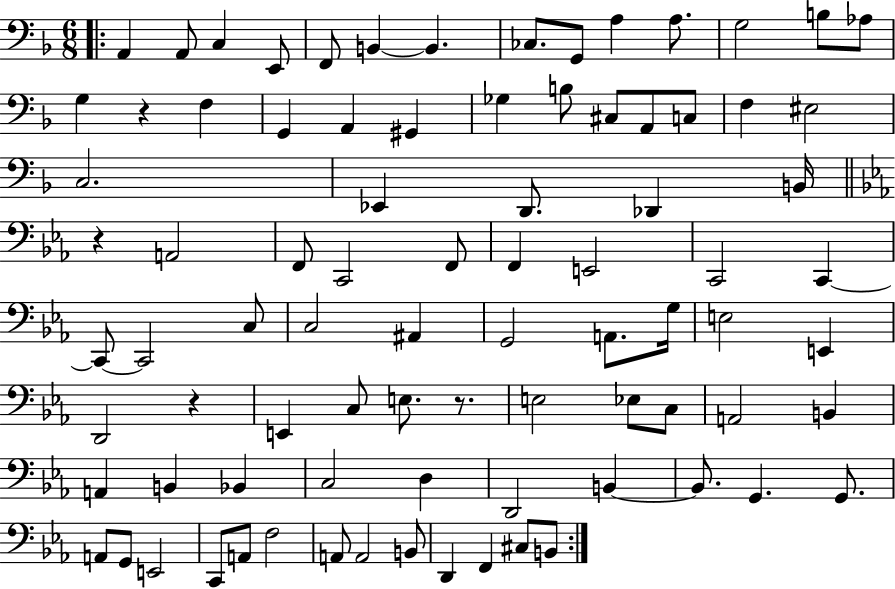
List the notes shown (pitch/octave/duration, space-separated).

A2/q A2/e C3/q E2/e F2/e B2/q B2/q. Cb3/e. G2/e A3/q A3/e. G3/h B3/e Ab3/e G3/q R/q F3/q G2/q A2/q G#2/q Gb3/q B3/e C#3/e A2/e C3/e F3/q E#3/h C3/h. Eb2/q D2/e. Db2/q B2/s R/q A2/h F2/e C2/h F2/e F2/q E2/h C2/h C2/q C2/e C2/h C3/e C3/h A#2/q G2/h A2/e. G3/s E3/h E2/q D2/h R/q E2/q C3/e E3/e. R/e. E3/h Eb3/e C3/e A2/h B2/q A2/q B2/q Bb2/q C3/h D3/q D2/h B2/q B2/e. G2/q. G2/e. A2/e G2/e E2/h C2/e A2/e F3/h A2/e A2/h B2/e D2/q F2/q C#3/e B2/e